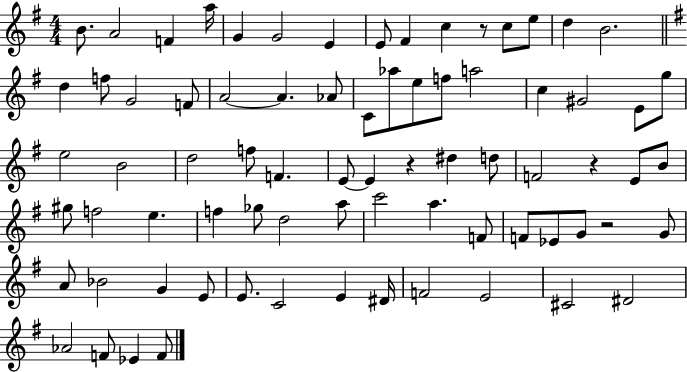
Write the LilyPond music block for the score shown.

{
  \clef treble
  \numericTimeSignature
  \time 4/4
  \key g \major
  b'8. a'2 f'4 a''16 | g'4 g'2 e'4 | e'8 fis'4 c''4 r8 c''8 e''8 | d''4 b'2. | \break \bar "||" \break \key g \major d''4 f''8 g'2 f'8 | a'2~ a'4. aes'8 | c'8 aes''8 e''8 f''8 a''2 | c''4 gis'2 e'8 g''8 | \break e''2 b'2 | d''2 f''8 f'4. | e'8~ e'4 r4 dis''4 d''8 | f'2 r4 e'8 b'8 | \break gis''8 f''2 e''4. | f''4 ges''8 d''2 a''8 | c'''2 a''4. f'8 | f'8 ees'8 g'8 r2 g'8 | \break a'8 bes'2 g'4 e'8 | e'8. c'2 e'4 dis'16 | f'2 e'2 | cis'2 dis'2 | \break aes'2 f'8 ees'4 f'8 | \bar "|."
}